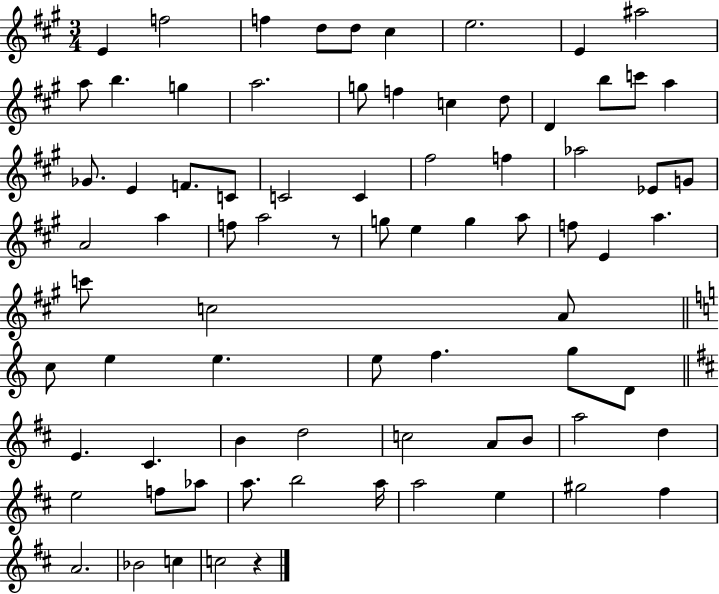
{
  \clef treble
  \numericTimeSignature
  \time 3/4
  \key a \major
  e'4 f''2 | f''4 d''8 d''8 cis''4 | e''2. | e'4 ais''2 | \break a''8 b''4. g''4 | a''2. | g''8 f''4 c''4 d''8 | d'4 b''8 c'''8 a''4 | \break ges'8. e'4 f'8. c'8 | c'2 c'4 | fis''2 f''4 | aes''2 ees'8 g'8 | \break a'2 a''4 | f''8 a''2 r8 | g''8 e''4 g''4 a''8 | f''8 e'4 a''4. | \break c'''8 c''2 a'8 | \bar "||" \break \key c \major c''8 e''4 e''4. | e''8 f''4. g''8 d'8 | \bar "||" \break \key b \minor e'4. cis'4. | b'4 d''2 | c''2 a'8 b'8 | a''2 d''4 | \break e''2 f''8 aes''8 | a''8. b''2 a''16 | a''2 e''4 | gis''2 fis''4 | \break a'2. | bes'2 c''4 | c''2 r4 | \bar "|."
}